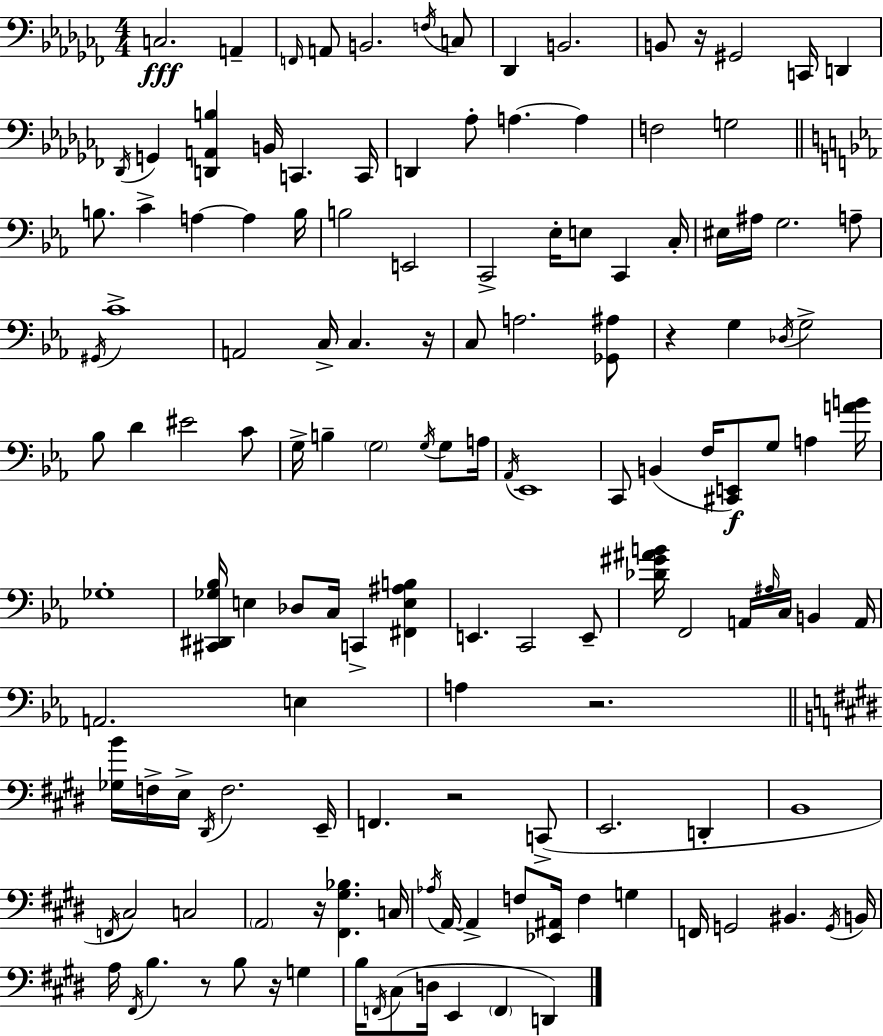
X:1
T:
M:4/4
L:1/8
K:Abm clef=bass
!fff!=C,6 !tenuto!=A,,2 | {=F,,/2} =A,, =B,,6 {/=F,/2} =C, | D,,2 =B,,6 | =B,, z/2 ^G,,4 =C,,/2 =D,,2 |
{/D,,/2} =G,,2 [=D,,=A,,=B,]2 =B,,/2 =C,,3 =C,,/2 | =D,,2 .A, =A,3- =A,2 | =F,4 =G,4 ||
K:Cm clef=bass
=B,3/2 !accent!C2 =A,2- =A,2 =B,/2 | =B,4 =E,,4 | !accent!C,,4 .E,/2 =E, C,,2 .C,/2 | ^E,/2 ^A,/2 G,6 !tenuto!=A, |
{/^G,,/2} !accent!C8 | =A,,4 !accent!C,/2 C,3 z/2 | C, =A,6 [_G,,^A,] | z2 G,2 {/_D,/2} !accent!G,4 |
B, D2 ^E4 C | !accent!G,/2 !tenuto!=B,2 G,4 {/G,/2} G, =A,/2 | {/A,,/2} E,,8 | C,, (=B,,2 F,/2 !f![^C,,=E,,]) G, =A,2 [=A=B]/2 |
._G,8 | [^C,,^D,,_G,B,]/2 =E,2 _D, =C,/2 !accent!=C,,2 [^F,,=E,^A,=B,]2 | =E,,3 C,,4 !tenuto!=E,, | [_D^G^A=B]/2 F,,4 =A,,/2 {^A,/2} C,/2 =B,,2 =A,,/2 |
=A,,6 =E,2 | =A,2 z6 ||
K:E clef=bass
[_G,B]/2 !accent!=F,/2 !accent!E,/2 {/D,,/2} =F,6 !tenuto!E,,/2 | =F,,3 z4 (!accent!=C,, | E,,6 .=D,,2 | B,,8 |
{/=F,,/2} C,4) =C,4 | A,,4 z/2 [F,,G,_B,]3 =C,/2 | {/_A,/2} =A,,/2- !accent!=A,,2 =F, [_E,,^A,,]/2 =F,2 =G,2 | =F,,/2 =G,,4 ^B,,3 {/=G,,/2} =B,,/2 |
A,/2 {/F,,/2} B,3 z B, z/2 =G,2 | B,/2 {/=F,,/2} (C, =D,/2 E,,2 =F,,2 =D,,2) |]